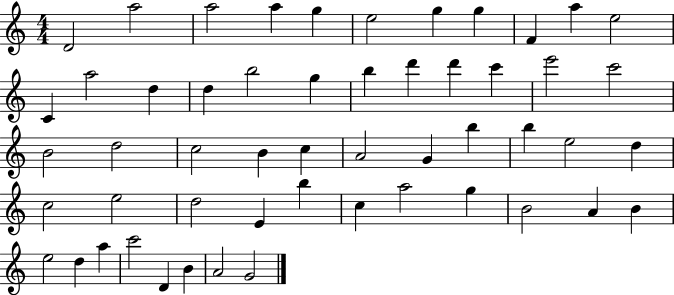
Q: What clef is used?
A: treble